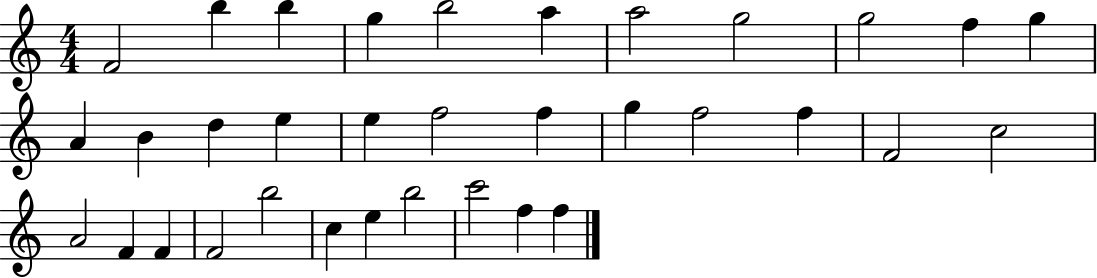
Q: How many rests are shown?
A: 0